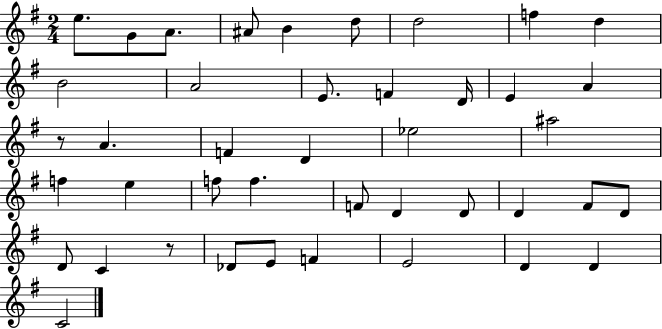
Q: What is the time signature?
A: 2/4